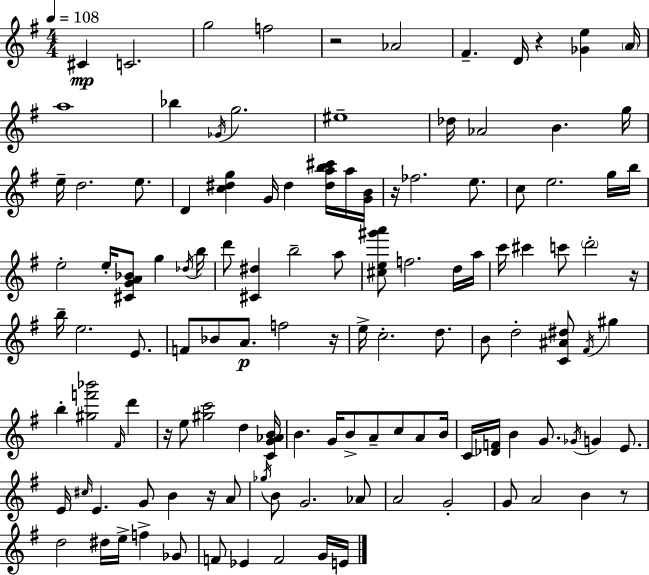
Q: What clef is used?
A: treble